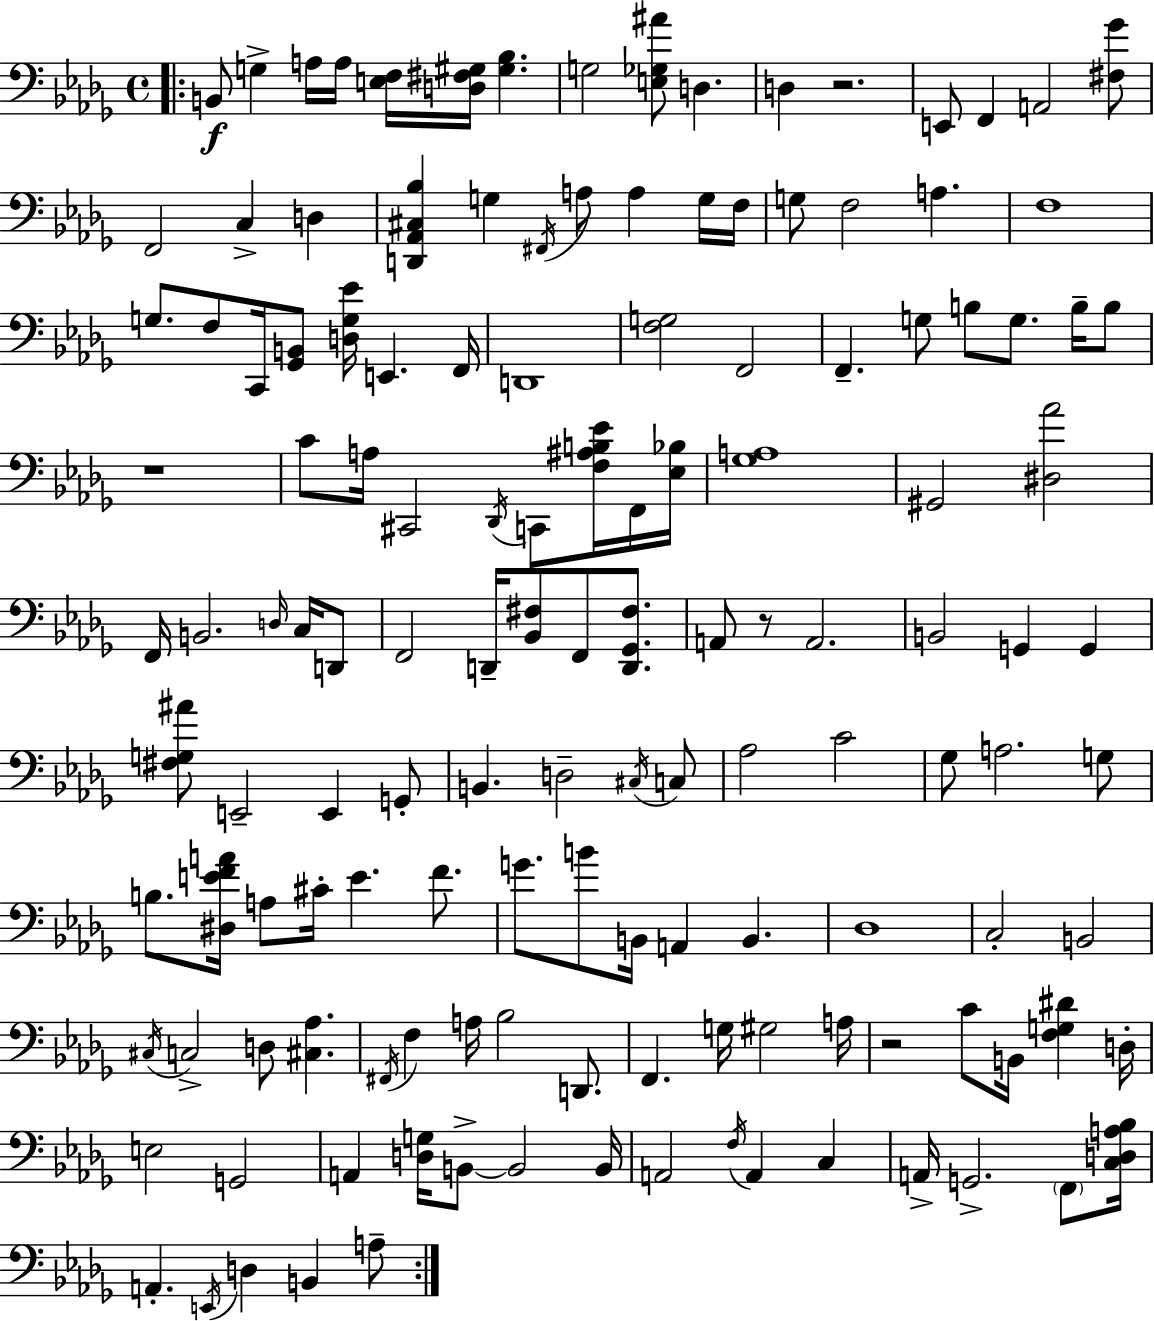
{
  \clef bass
  \time 4/4
  \defaultTimeSignature
  \key bes \minor
  \repeat volta 2 { \bar ".|:" b,8\f g4-> a16 a16 <e f>16 <d fis gis>16 <gis bes>4. | g2 <e ges ais'>8 d4. | d4 r2. | e,8 f,4 a,2 <fis ges'>8 | \break f,2 c4-> d4 | <d, aes, cis bes>4 g4 \acciaccatura { fis,16 } a8 a4 g16 f16 | g8 f2 a4. | f1 | \break g8. f8 c,16 <ges, b,>8 <d g ees'>16 e,4. f,16 | d,1 | <f g>2 f,2 | f,4.-- g8 b8 g8. b16-- b8 | \break r1 | c'8 a16 cis,2 \acciaccatura { des,16 } c,8 <f ais b ees'>16 f,16 <ees bes>16 | <ges a>1 | gis,2 <dis aes'>2 | \break f,16 b,2. \grace { d16 } c16 d,8 | f,2 d,16-- <bes, fis>8 f,8 <d, ges, fis>8. | a,8 r8 a,2. | b,2 g,4 g,4 | \break <fis g ais'>8 e,2-- e,4 g,8-. | b,4. d2-- \acciaccatura { cis16 } c8 | aes2 c'2 | ges8 a2. g8 | \break b8. <dis e' f' a'>16 a8 cis'16-. e'4. f'8. | g'8. b'8 b,16 a,4 b,4. | des1 | c2-. b,2 | \break \acciaccatura { cis16 } c2-> d8 <cis aes>4. | \acciaccatura { fis,16 } f4 a16 bes2 d,8. | f,4. g16 gis2 a16 | r2 c'8 b,16 <f g dis'>4 d16-. | \break e2 g,2 | a,4 <d g>16 b,8->~ b,2 b,16 | a,2 \acciaccatura { f16 } a,4 c4 | a,16-> g,2.-> \parenthesize f,8 <c d a bes>16 | \break a,4.-. \acciaccatura { e,16 } d4 b,4 a8-- | }
}